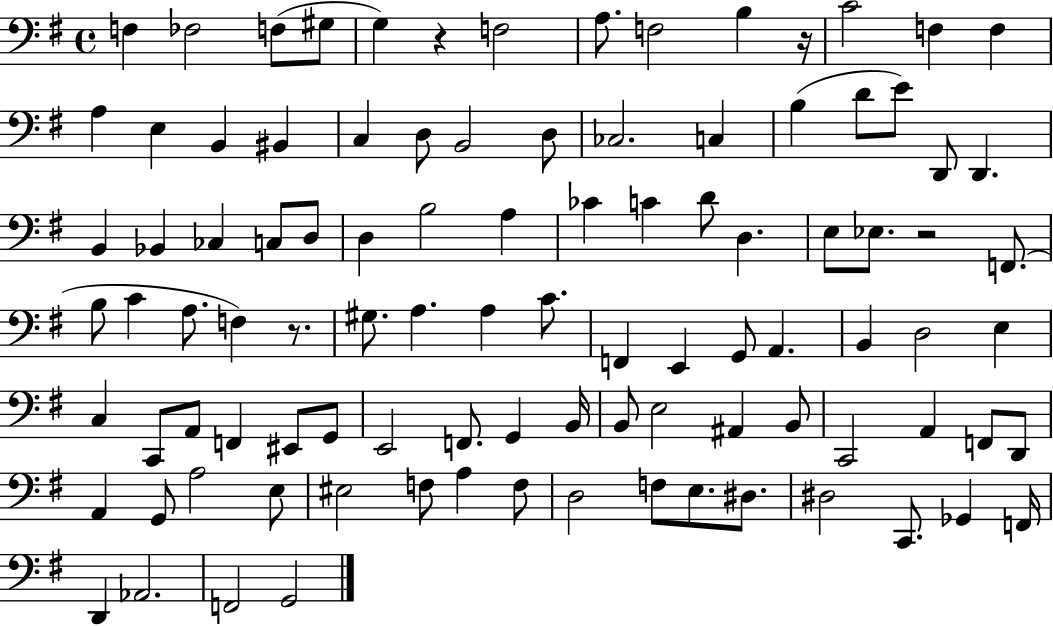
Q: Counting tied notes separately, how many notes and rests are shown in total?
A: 99